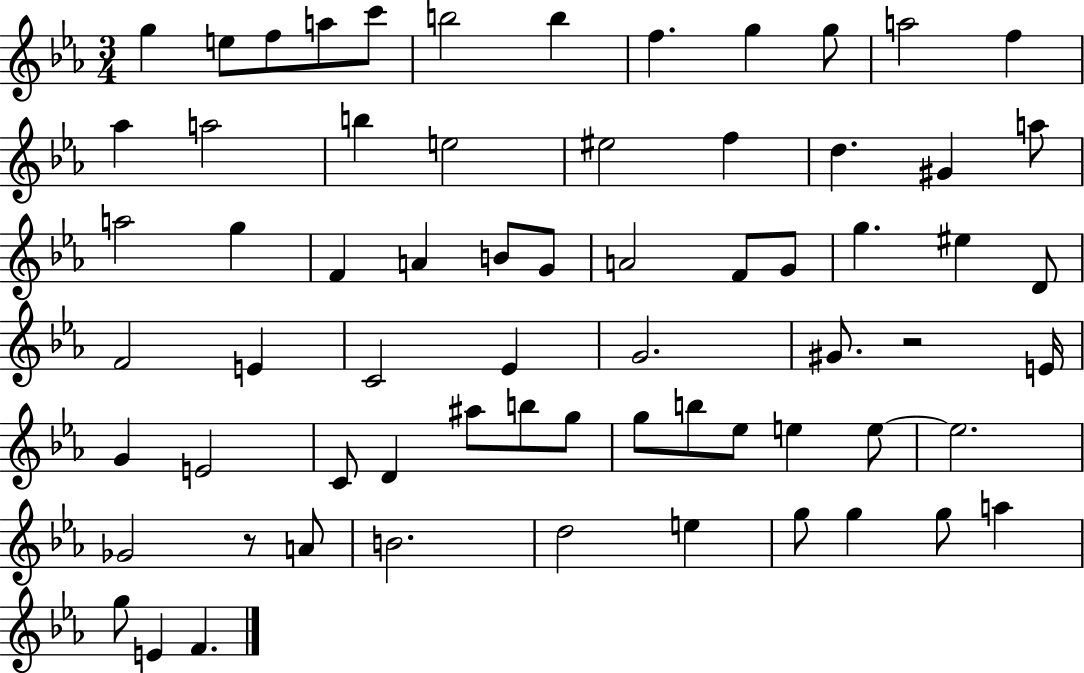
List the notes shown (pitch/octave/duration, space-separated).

G5/q E5/e F5/e A5/e C6/e B5/h B5/q F5/q. G5/q G5/e A5/h F5/q Ab5/q A5/h B5/q E5/h E#5/h F5/q D5/q. G#4/q A5/e A5/h G5/q F4/q A4/q B4/e G4/e A4/h F4/e G4/e G5/q. E#5/q D4/e F4/h E4/q C4/h Eb4/q G4/h. G#4/e. R/h E4/s G4/q E4/h C4/e D4/q A#5/e B5/e G5/e G5/e B5/e Eb5/e E5/q E5/e E5/h. Gb4/h R/e A4/e B4/h. D5/h E5/q G5/e G5/q G5/e A5/q G5/e E4/q F4/q.